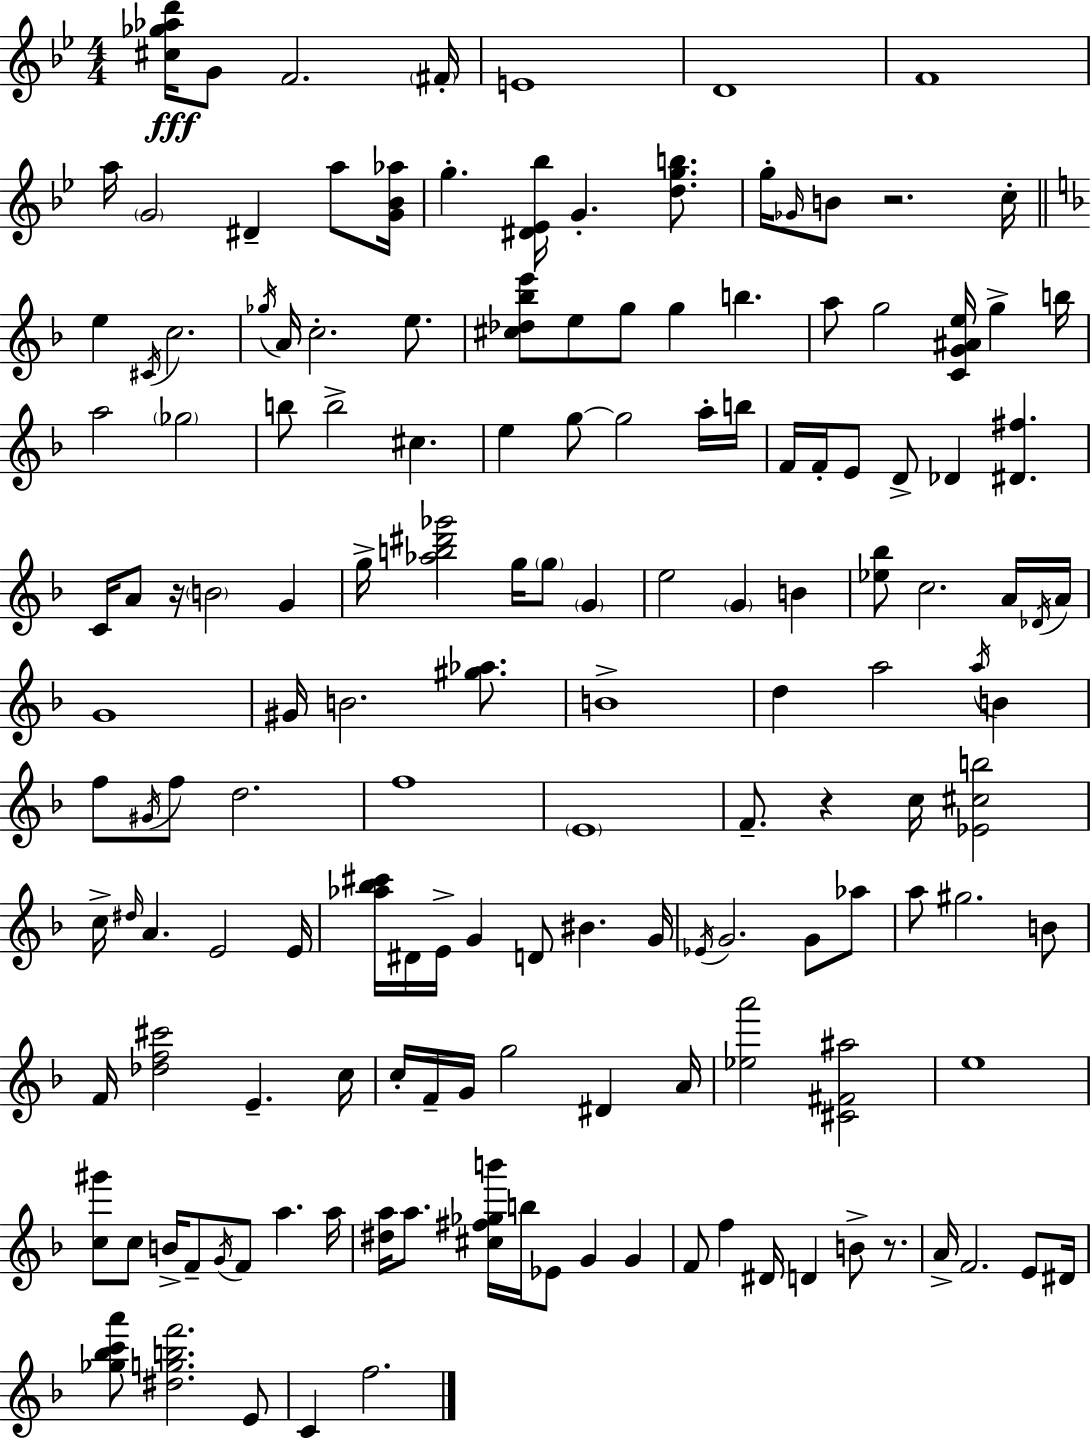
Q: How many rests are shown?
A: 4